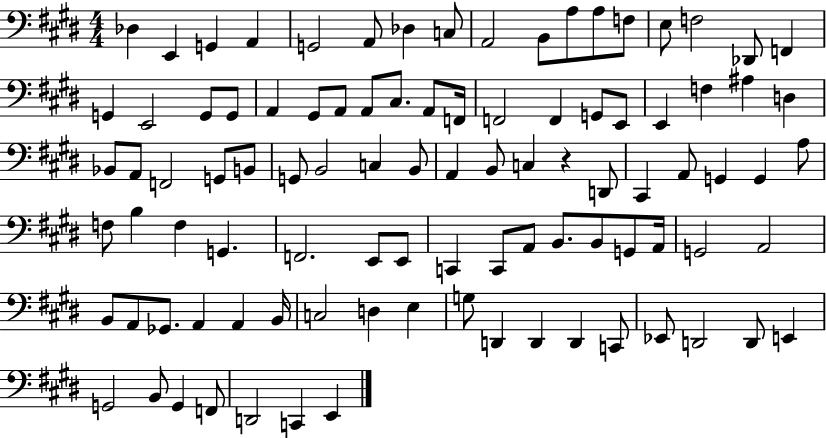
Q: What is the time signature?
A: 4/4